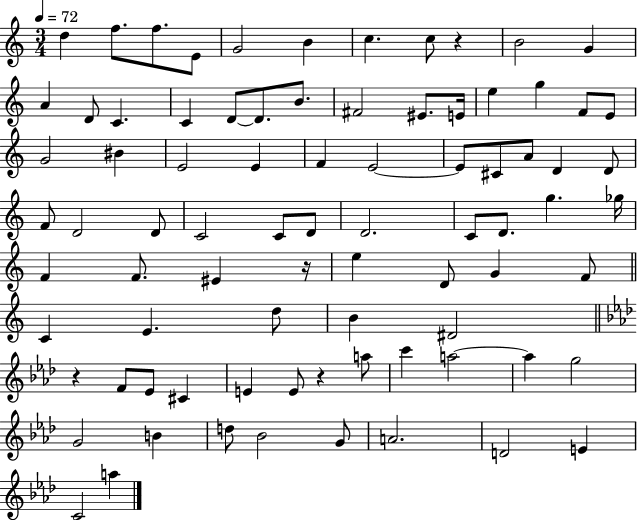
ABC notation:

X:1
T:
M:3/4
L:1/8
Q:1/4=72
K:C
d2 f3/2 f3/2 E | G4 B2 | c3 c z2 | B4 G2 |
A2 D C3 | C2 D- D3/2 B3/2 | ^F4 ^E3/2 =E/2 | e2 g2 F E |
G4 ^B2 | E4 E2 | F2 E4- | E ^C A D2 D |
F D4 D | C4 C D | D6 | C D3/2 g3 _g/2 |
F2 F3/2 ^E2 z/2 | e2 D G2 F ||
K:C
C2 E3 d | B2 ^D4 ||
K:Ab
z2 F E ^C2 | =E2 =E z2 =a | c'2 =a4- | =a2 g4 |
G4 =B2 | =d B4 G | =A6 | =D4 =E2 |
C4 =a2 |]